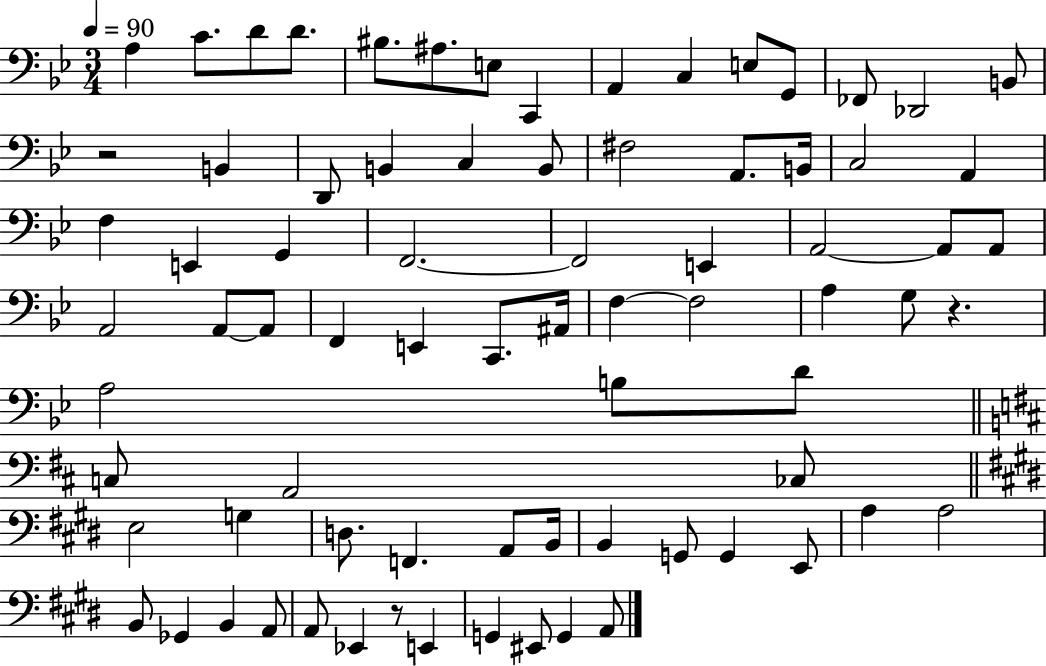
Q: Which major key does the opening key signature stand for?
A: Bb major